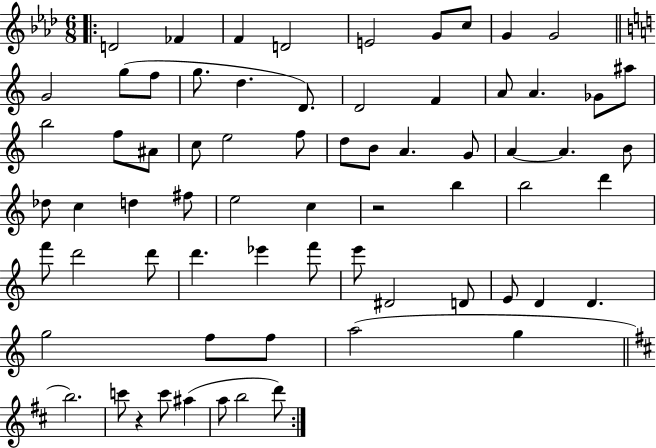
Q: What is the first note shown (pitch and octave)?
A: D4